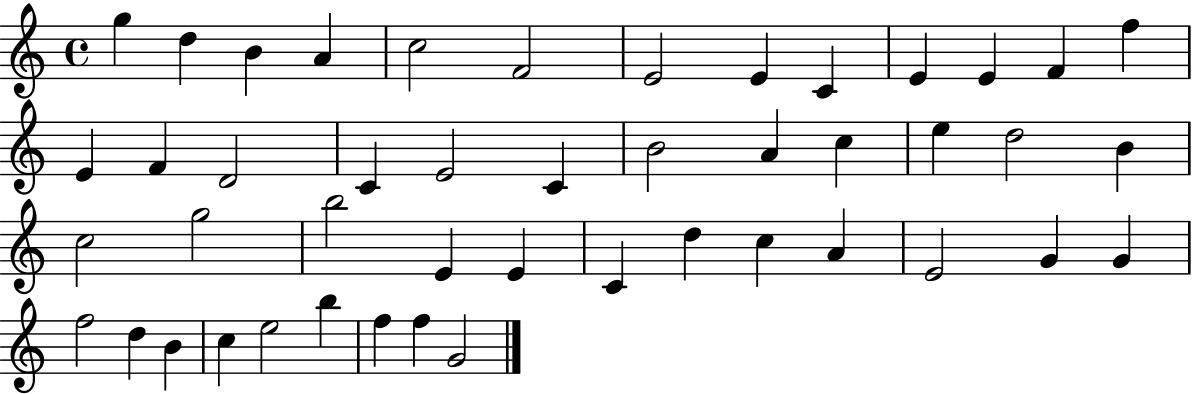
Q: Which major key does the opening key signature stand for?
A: C major